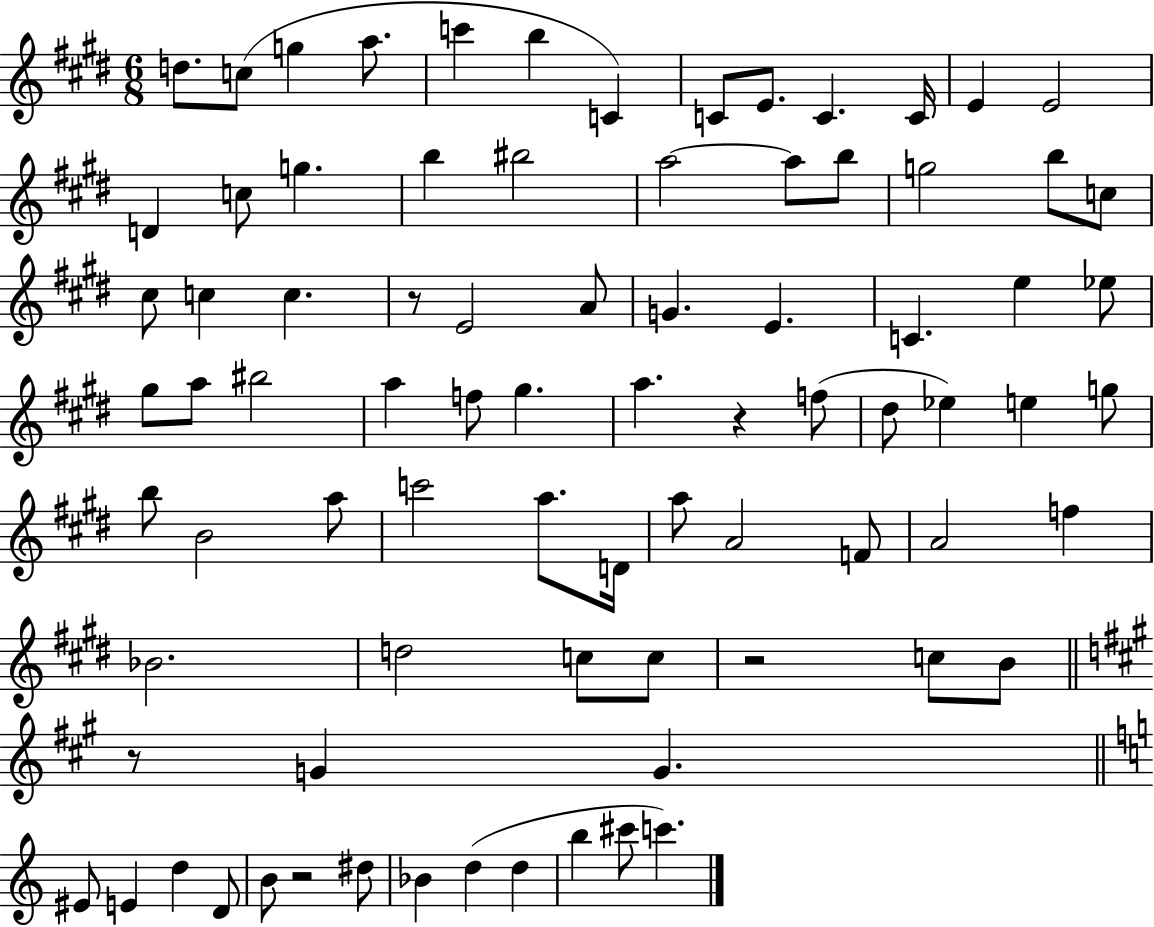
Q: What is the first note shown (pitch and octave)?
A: D5